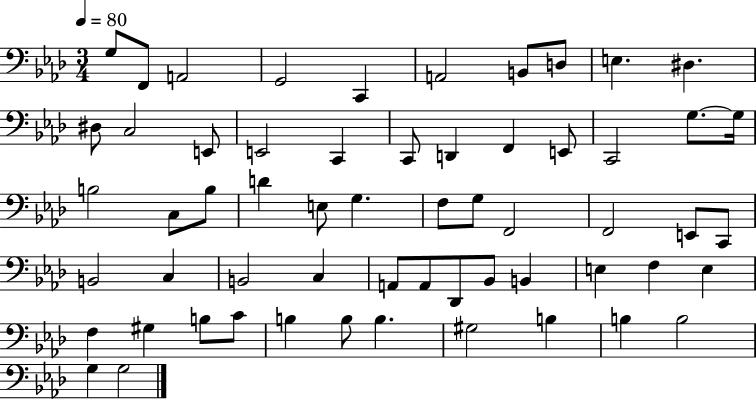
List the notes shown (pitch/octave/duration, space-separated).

G3/e F2/e A2/h G2/h C2/q A2/h B2/e D3/e E3/q. D#3/q. D#3/e C3/h E2/e E2/h C2/q C2/e D2/q F2/q E2/e C2/h G3/e. G3/s B3/h C3/e B3/e D4/q E3/e G3/q. F3/e G3/e F2/h F2/h E2/e C2/e B2/h C3/q B2/h C3/q A2/e A2/e Db2/e Bb2/e B2/q E3/q F3/q E3/q F3/q G#3/q B3/e C4/e B3/q B3/e B3/q. G#3/h B3/q B3/q B3/h G3/q G3/h